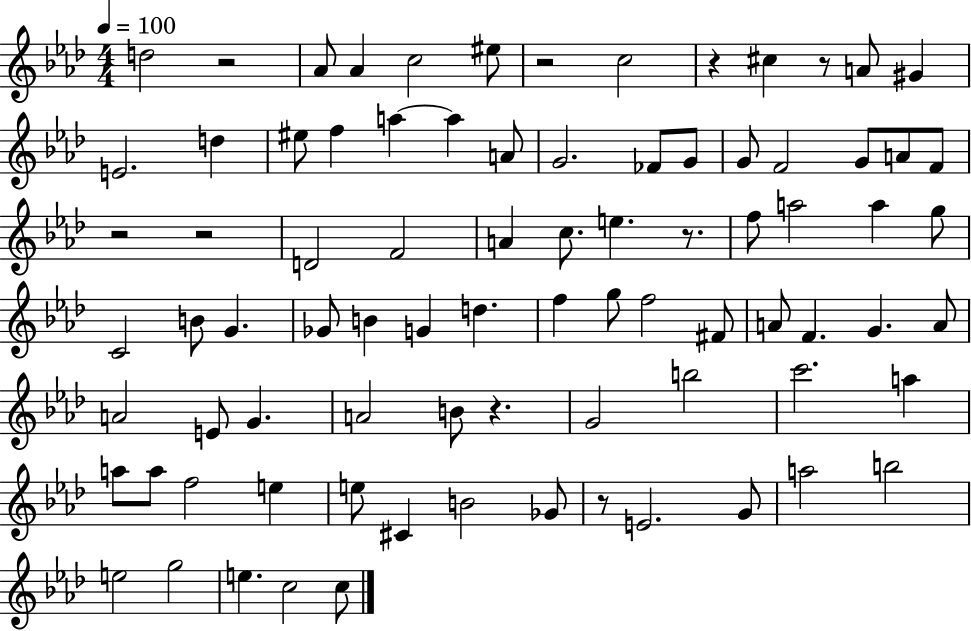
D5/h R/h Ab4/e Ab4/q C5/h E#5/e R/h C5/h R/q C#5/q R/e A4/e G#4/q E4/h. D5/q E#5/e F5/q A5/q A5/q A4/e G4/h. Fb4/e G4/e G4/e F4/h G4/e A4/e F4/e R/h R/h D4/h F4/h A4/q C5/e. E5/q. R/e. F5/e A5/h A5/q G5/e C4/h B4/e G4/q. Gb4/e B4/q G4/q D5/q. F5/q G5/e F5/h F#4/e A4/e F4/q. G4/q. A4/e A4/h E4/e G4/q. A4/h B4/e R/q. G4/h B5/h C6/h. A5/q A5/e A5/e F5/h E5/q E5/e C#4/q B4/h Gb4/e R/e E4/h. G4/e A5/h B5/h E5/h G5/h E5/q. C5/h C5/e